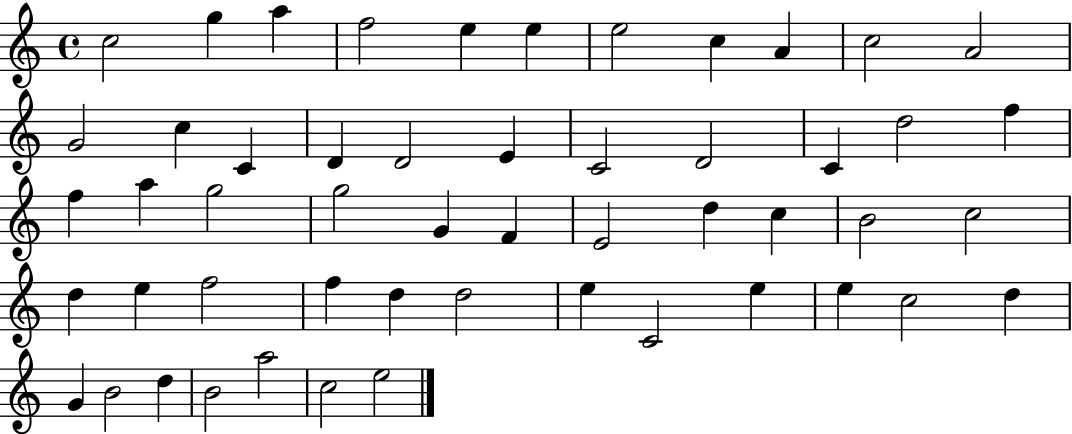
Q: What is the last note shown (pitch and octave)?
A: E5